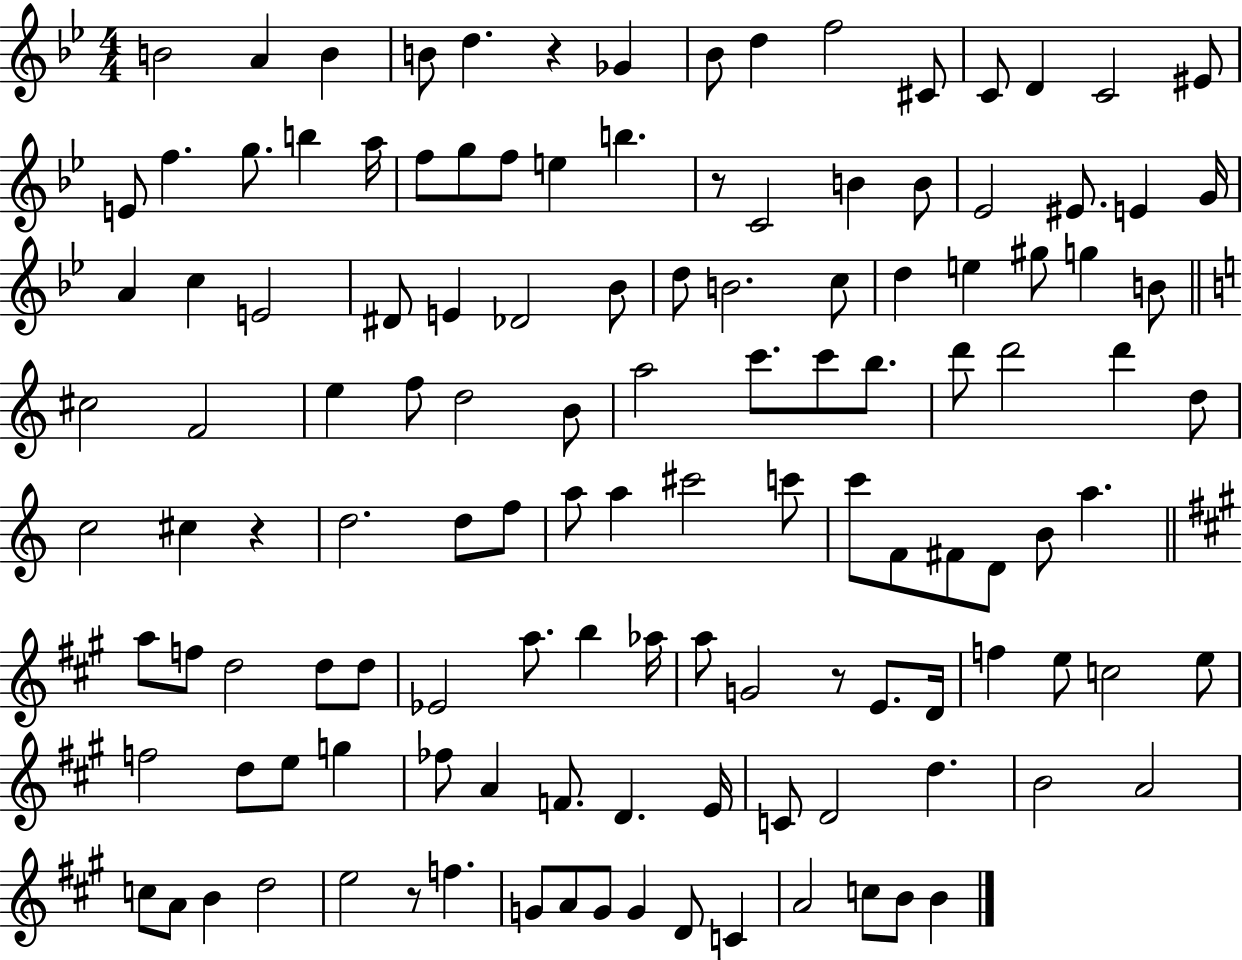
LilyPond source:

{
  \clef treble
  \numericTimeSignature
  \time 4/4
  \key bes \major
  b'2 a'4 b'4 | b'8 d''4. r4 ges'4 | bes'8 d''4 f''2 cis'8 | c'8 d'4 c'2 eis'8 | \break e'8 f''4. g''8. b''4 a''16 | f''8 g''8 f''8 e''4 b''4. | r8 c'2 b'4 b'8 | ees'2 eis'8. e'4 g'16 | \break a'4 c''4 e'2 | dis'8 e'4 des'2 bes'8 | d''8 b'2. c''8 | d''4 e''4 gis''8 g''4 b'8 | \break \bar "||" \break \key c \major cis''2 f'2 | e''4 f''8 d''2 b'8 | a''2 c'''8. c'''8 b''8. | d'''8 d'''2 d'''4 d''8 | \break c''2 cis''4 r4 | d''2. d''8 f''8 | a''8 a''4 cis'''2 c'''8 | c'''8 f'8 fis'8 d'8 b'8 a''4. | \break \bar "||" \break \key a \major a''8 f''8 d''2 d''8 d''8 | ees'2 a''8. b''4 aes''16 | a''8 g'2 r8 e'8. d'16 | f''4 e''8 c''2 e''8 | \break f''2 d''8 e''8 g''4 | fes''8 a'4 f'8. d'4. e'16 | c'8 d'2 d''4. | b'2 a'2 | \break c''8 a'8 b'4 d''2 | e''2 r8 f''4. | g'8 a'8 g'8 g'4 d'8 c'4 | a'2 c''8 b'8 b'4 | \break \bar "|."
}